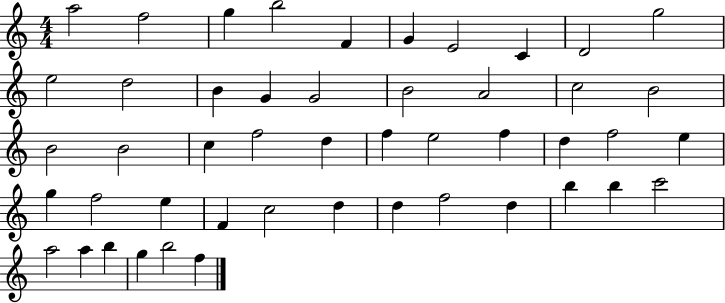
{
  \clef treble
  \numericTimeSignature
  \time 4/4
  \key c \major
  a''2 f''2 | g''4 b''2 f'4 | g'4 e'2 c'4 | d'2 g''2 | \break e''2 d''2 | b'4 g'4 g'2 | b'2 a'2 | c''2 b'2 | \break b'2 b'2 | c''4 f''2 d''4 | f''4 e''2 f''4 | d''4 f''2 e''4 | \break g''4 f''2 e''4 | f'4 c''2 d''4 | d''4 f''2 d''4 | b''4 b''4 c'''2 | \break a''2 a''4 b''4 | g''4 b''2 f''4 | \bar "|."
}